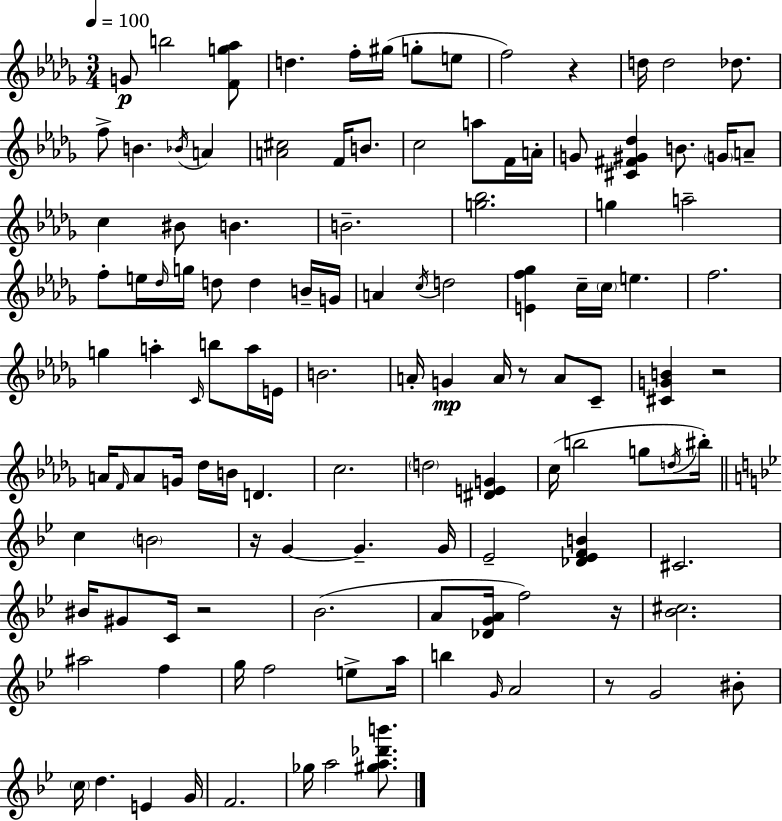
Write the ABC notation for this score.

X:1
T:
M:3/4
L:1/8
Q:1/4=100
K:Bbm
!p!=G =b4 [F=ga] | =d3 .f/2 (^g/2 .=g =e | f4) z2 | =d/2 =d4 _d3/2 |
!accent!f =B3 {/_B/2} =A2 | [=A^c]4 F/2 =B3/2 | c4 =a F/2 .=A/2 | =G [^C^F^Gd]2 =B3/2 =G/2 !tenuto!=A |
c2 ^B =B3 | !tenuto!=B6 | [=gb]6 | =g2 !tenuto!=a4 |
.f =e/2 {d/2} =g/2 =d =d2 !tenuto!=B/2 =G/2 | =A2 {/c/2} =d4 | [=Efg]2 !tenuto!c/2 c/2 =e3 | f6 |
=g2 .=a2 {C/2} =b =a/2 =E/2 | =B6 | .=A/2 !mp!=G2 =A/2 z =A !tenuto!C | [^C=G=B]2 z4 |
=A/2 {F/2} =A =G/2 d/2 =B/2 =D3 | c6 | =d4 [^D=E=G]2 | (c/2 =b4 =g {/=d/2} .^b/2) ||
K:Gm
c2 =B4 | z/2 G2- !tenuto!G3 G/2 | !tenuto!E4 [_DEF=B]2 | ^C6 |
^B/2 ^G C/2 z4 | (B6 | A [_DGA]/2 f4) z/2 | [B^c]6 |
^a4 f2 | g/2 f4 !accent!=e a/2 | =b2 {G/2} A4 | z G4 .^B |
c/2 d3 =E2 G/2 | F6 | _g/2 a4 [^ga_d'=b']3/2 |]